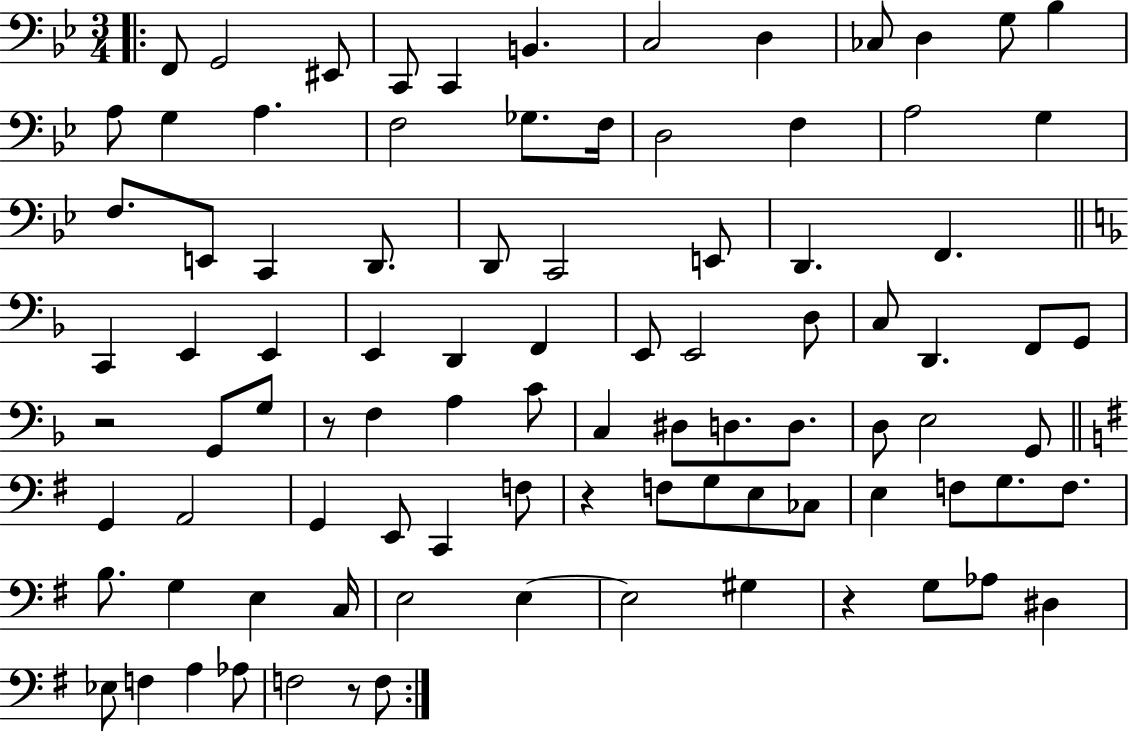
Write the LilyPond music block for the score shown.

{
  \clef bass
  \numericTimeSignature
  \time 3/4
  \key bes \major
  \repeat volta 2 { \bar ".|:" f,8 g,2 eis,8 | c,8 c,4 b,4. | c2 d4 | ces8 d4 g8 bes4 | \break a8 g4 a4. | f2 ges8. f16 | d2 f4 | a2 g4 | \break f8. e,8 c,4 d,8. | d,8 c,2 e,8 | d,4. f,4. | \bar "||" \break \key f \major c,4 e,4 e,4 | e,4 d,4 f,4 | e,8 e,2 d8 | c8 d,4. f,8 g,8 | \break r2 g,8 g8 | r8 f4 a4 c'8 | c4 dis8 d8. d8. | d8 e2 g,8 | \break \bar "||" \break \key g \major g,4 a,2 | g,4 e,8 c,4 f8 | r4 f8 g8 e8 ces8 | e4 f8 g8. f8. | \break b8. g4 e4 c16 | e2 e4~ | e2 gis4 | r4 g8 aes8 dis4 | \break ees8 f4 a4 aes8 | f2 r8 f8 | }
}